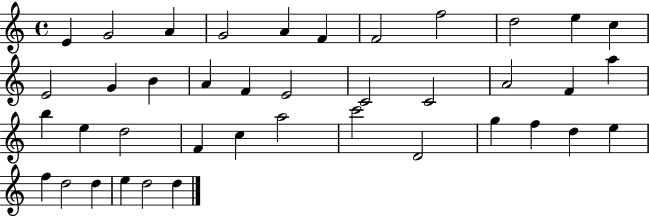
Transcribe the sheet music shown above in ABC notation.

X:1
T:
M:C
L:1/8
K:C
E2 G4 A2 | G4 A2 F2 | F4 f4 | d4 e2 c2 |
E4 G2 B2 | A2 F2 E4 | C4 C4 | A4 F2 a2 |
b2 e2 d4 | F2 c2 a4 | c'4 D4 | g2 f2 d2 e2 |
f2 d4 d2 | e2 d4 d2 |]